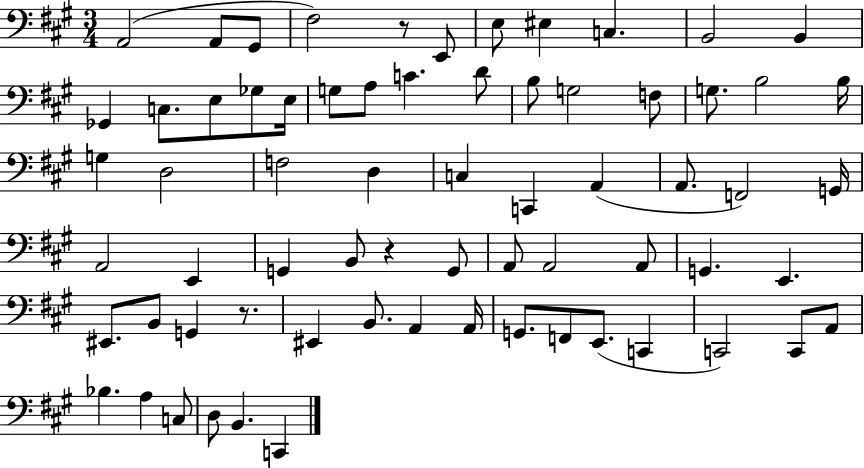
A2/h A2/e G#2/e F#3/h R/e E2/e E3/e E#3/q C3/q. B2/h B2/q Gb2/q C3/e. E3/e Gb3/e E3/s G3/e A3/e C4/q. D4/e B3/e G3/h F3/e G3/e. B3/h B3/s G3/q D3/h F3/h D3/q C3/q C2/q A2/q A2/e. F2/h G2/s A2/h E2/q G2/q B2/e R/q G2/e A2/e A2/h A2/e G2/q. E2/q. E#2/e. B2/e G2/q R/e. E#2/q B2/e. A2/q A2/s G2/e. F2/e E2/e. C2/q C2/h C2/e A2/e Bb3/q. A3/q C3/e D3/e B2/q. C2/q